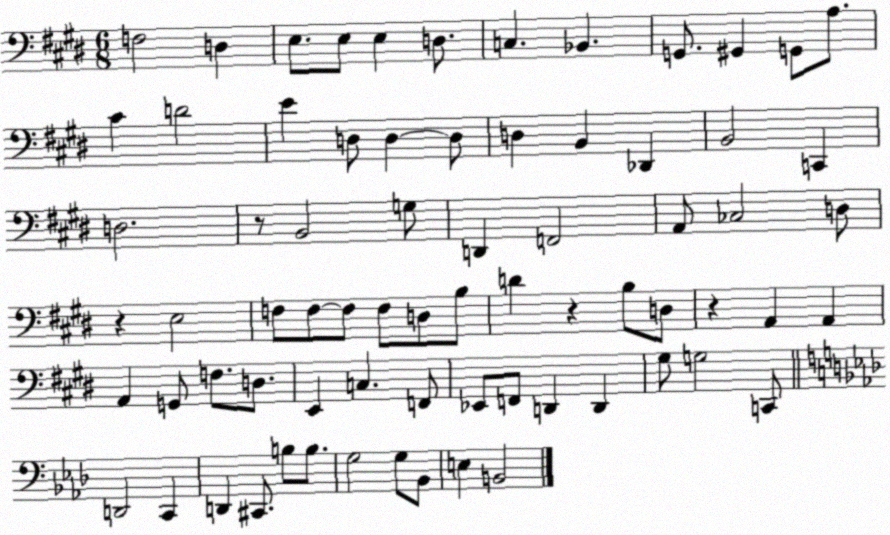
X:1
T:
M:6/8
L:1/8
K:E clef=bass
=F,4 =D,2 | E,3/2 E, E,2 =D,3/2 | =C,3 _B,,3 | =G,,3/2 ^G,,2 =G,, A,3/2 |
C2 =D4 | E2 =D, =D,2- =D, | =D,2 B,,2 _D,,2 | B,,4 =C,,2 |
=D,6 | z B,,4 =G, | =D,,2 =F,,4 | A,, _C,4 =D, |
z2 E,4 | =F, =F,- =F, =F, =D, B, | =D2 z2 B, =D, | z2 A,,2 A,,2 |
A,,2 =G,, =F,3/2 =D,3/2 | E,,2 =C,3 =F,, | _E,, =F,, =D,,2 =D,,2 | G, =G,4 =C,, ||
K:Fm clef=bass
=D,,4 C,,2 | =D,,2 ^C,,3/2 =B, =B,3/2 | G,4 G, B,, | =E,2 =B,,4 |]